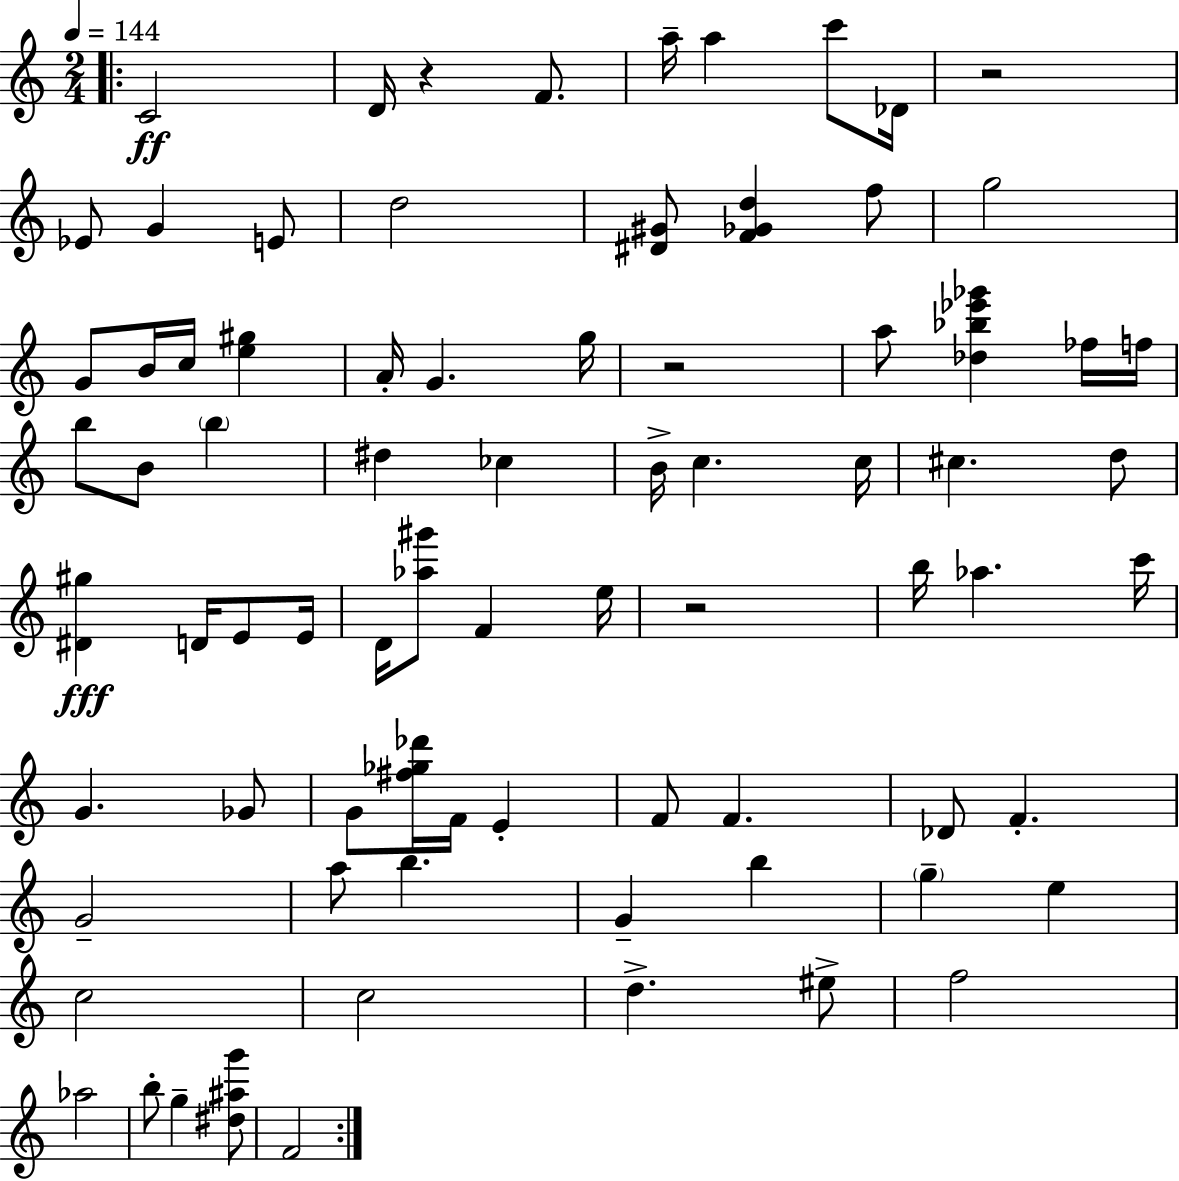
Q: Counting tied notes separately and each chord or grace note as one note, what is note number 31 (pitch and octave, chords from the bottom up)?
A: Cb5